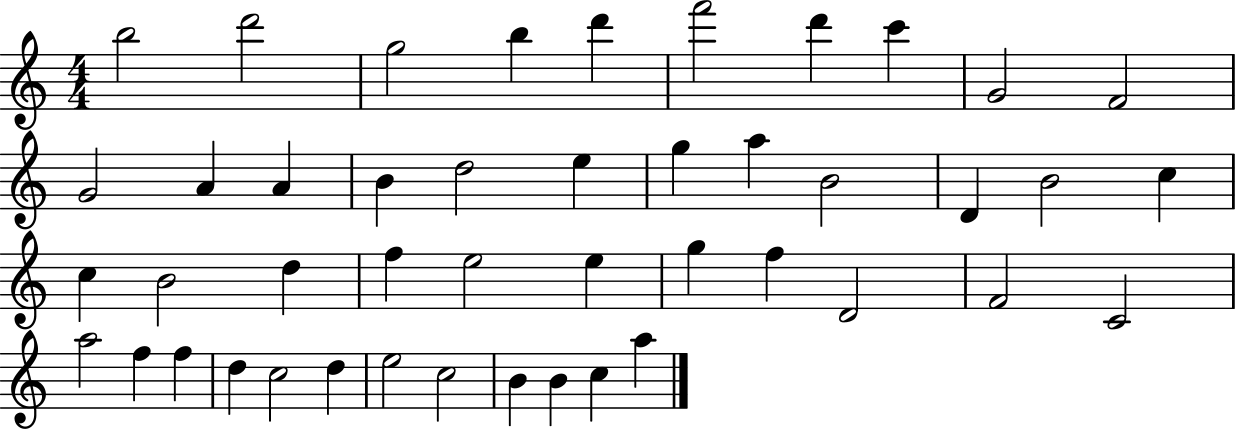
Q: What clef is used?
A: treble